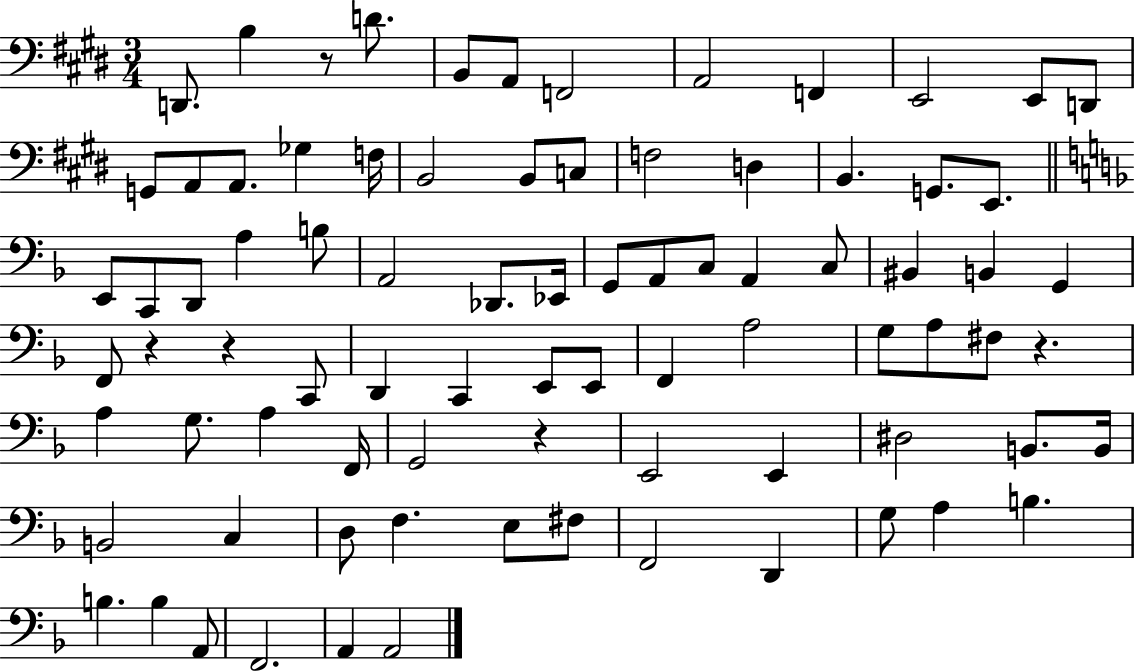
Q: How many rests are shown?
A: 5